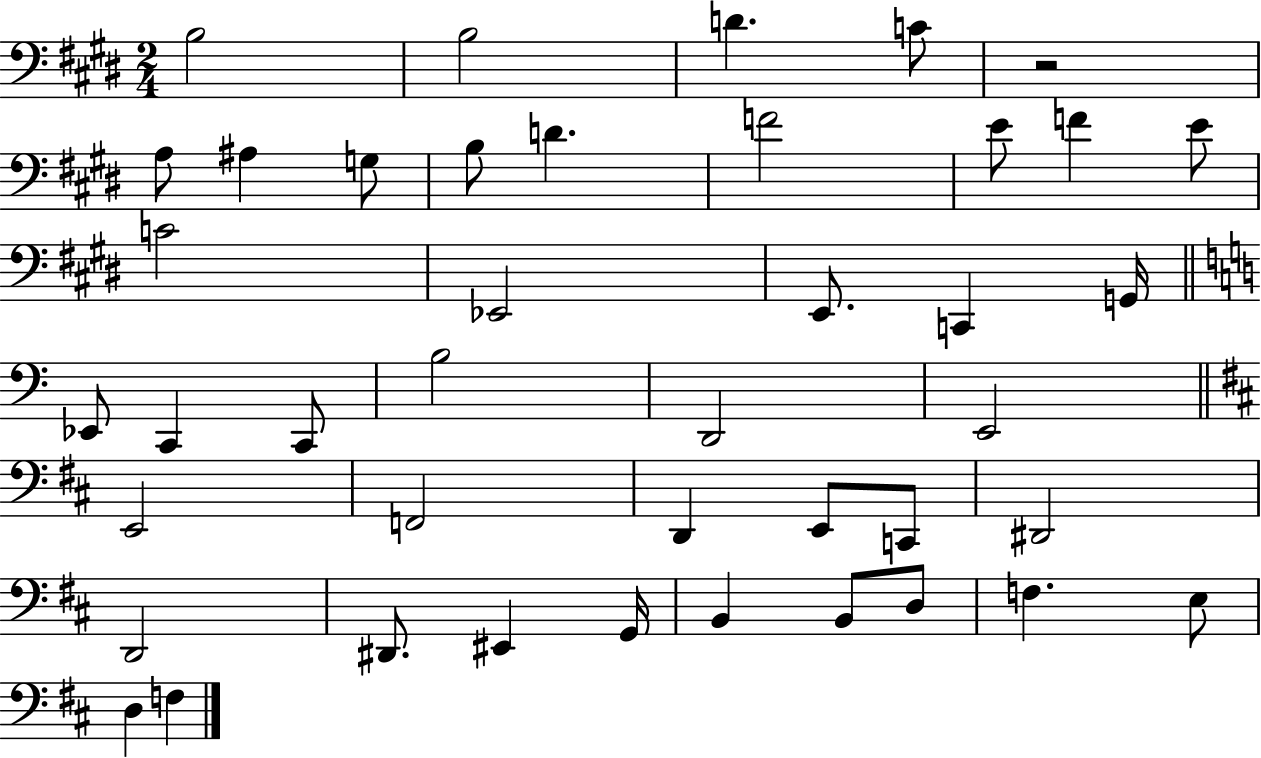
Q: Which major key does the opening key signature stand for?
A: E major